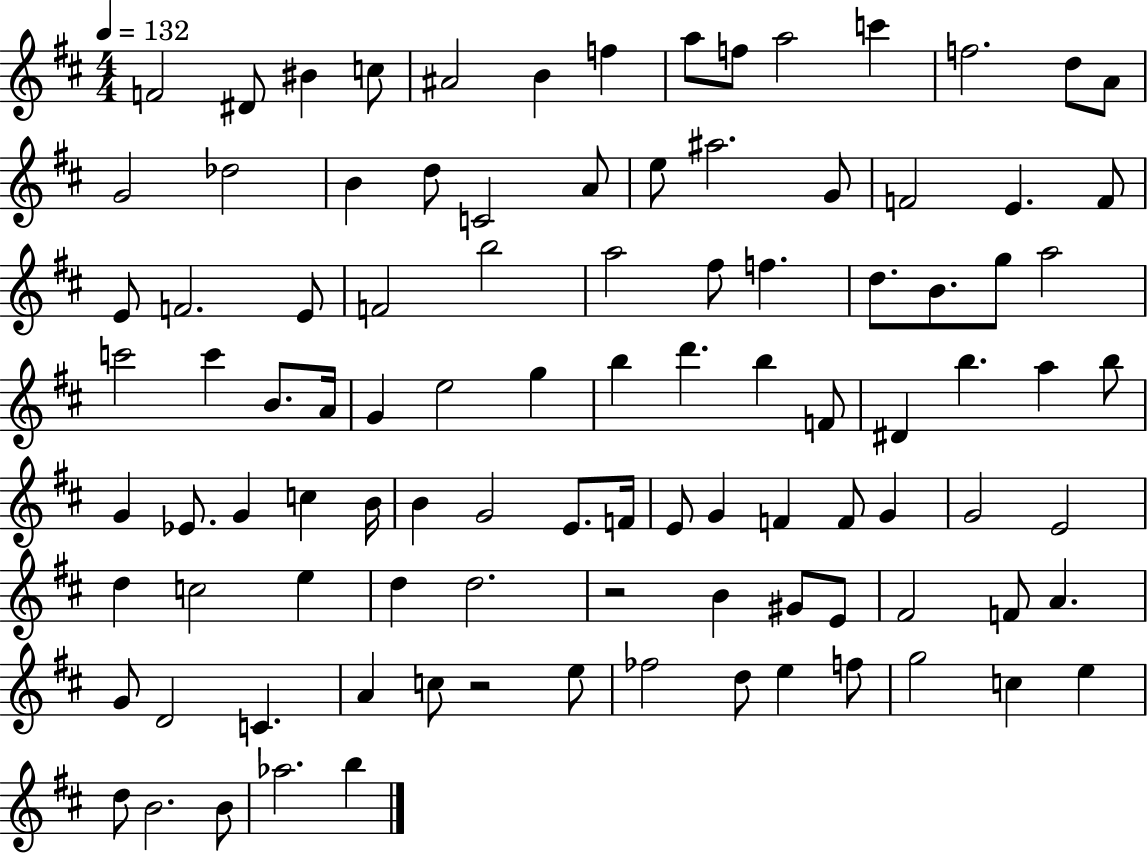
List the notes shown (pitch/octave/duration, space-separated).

F4/h D#4/e B#4/q C5/e A#4/h B4/q F5/q A5/e F5/e A5/h C6/q F5/h. D5/e A4/e G4/h Db5/h B4/q D5/e C4/h A4/e E5/e A#5/h. G4/e F4/h E4/q. F4/e E4/e F4/h. E4/e F4/h B5/h A5/h F#5/e F5/q. D5/e. B4/e. G5/e A5/h C6/h C6/q B4/e. A4/s G4/q E5/h G5/q B5/q D6/q. B5/q F4/e D#4/q B5/q. A5/q B5/e G4/q Eb4/e. G4/q C5/q B4/s B4/q G4/h E4/e. F4/s E4/e G4/q F4/q F4/e G4/q G4/h E4/h D5/q C5/h E5/q D5/q D5/h. R/h B4/q G#4/e E4/e F#4/h F4/e A4/q. G4/e D4/h C4/q. A4/q C5/e R/h E5/e Fb5/h D5/e E5/q F5/e G5/h C5/q E5/q D5/e B4/h. B4/e Ab5/h. B5/q